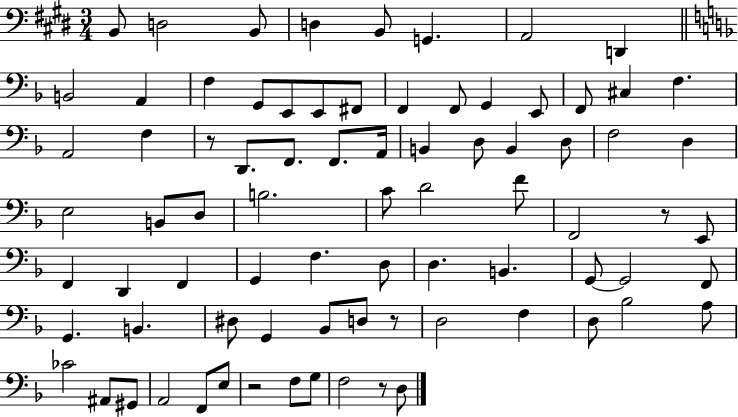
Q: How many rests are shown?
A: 5